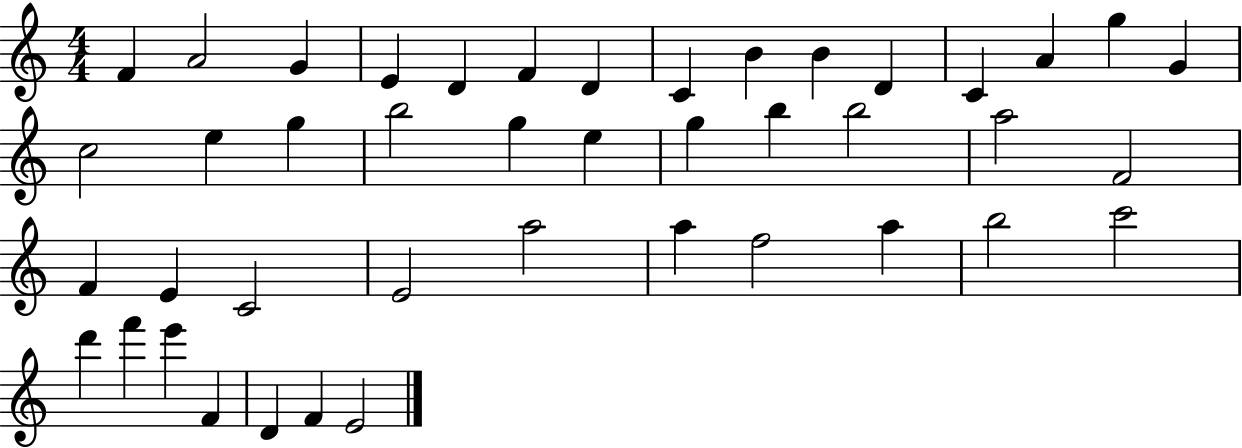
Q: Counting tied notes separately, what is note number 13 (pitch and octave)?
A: A4